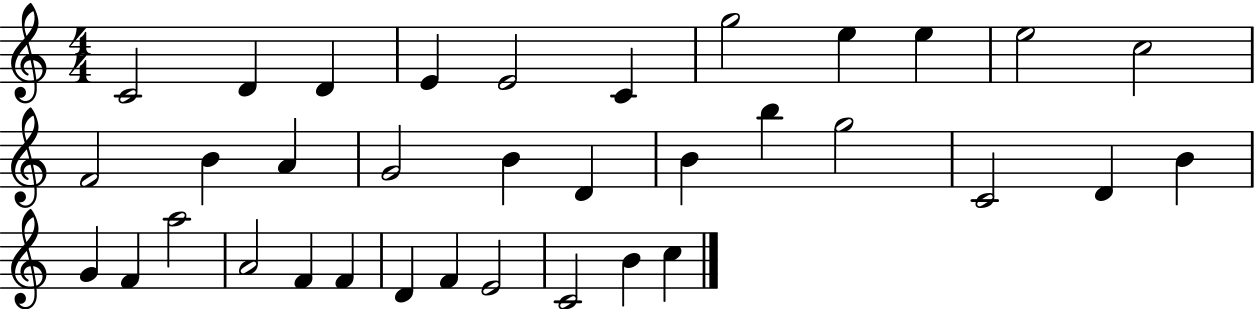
X:1
T:
M:4/4
L:1/8
K:C
C4 D2 D2 | E2 E4 C2 | g4 e2 e2 | e4 c4 |
F4 B2 A2 | G4 B2 D2 | B2 b2 g4 | C4 D2 B2 |
G2 F2 a4 | A4 F2 F2 | D2 F2 E4 | C4 B2 c2 |]